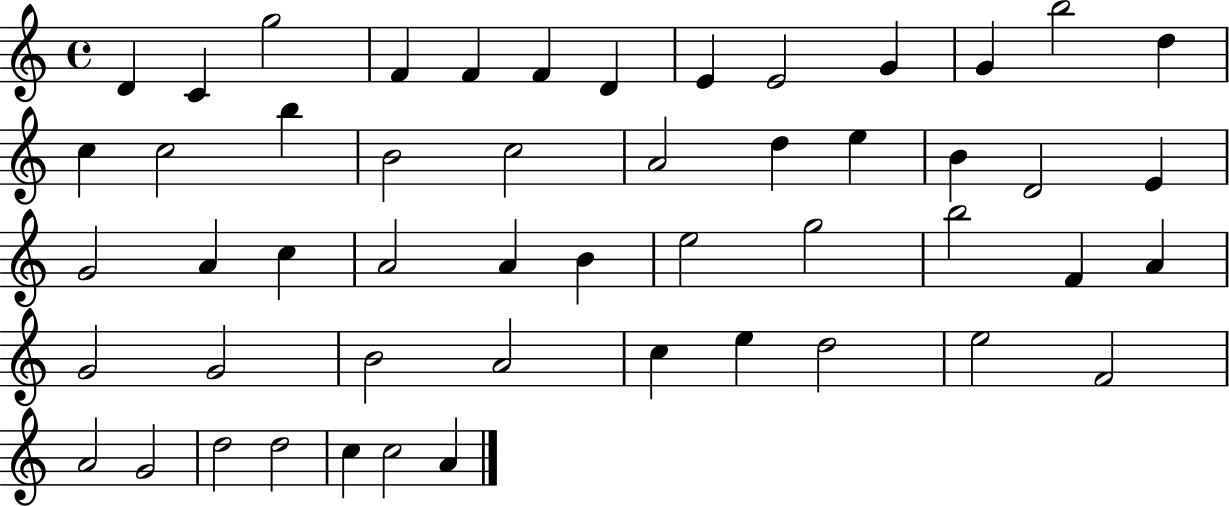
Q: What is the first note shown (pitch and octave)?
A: D4